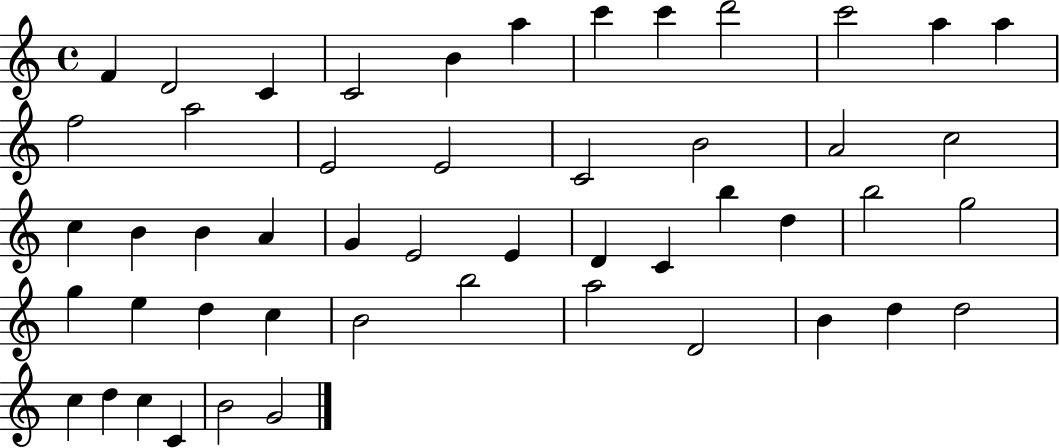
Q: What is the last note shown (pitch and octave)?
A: G4